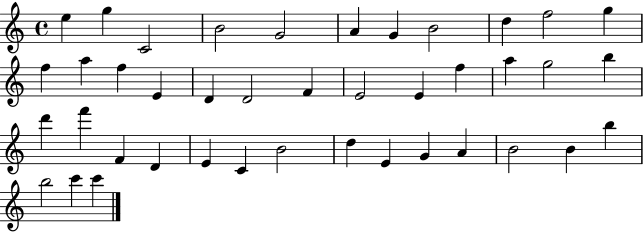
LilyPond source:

{
  \clef treble
  \time 4/4
  \defaultTimeSignature
  \key c \major
  e''4 g''4 c'2 | b'2 g'2 | a'4 g'4 b'2 | d''4 f''2 g''4 | \break f''4 a''4 f''4 e'4 | d'4 d'2 f'4 | e'2 e'4 f''4 | a''4 g''2 b''4 | \break d'''4 f'''4 f'4 d'4 | e'4 c'4 b'2 | d''4 e'4 g'4 a'4 | b'2 b'4 b''4 | \break b''2 c'''4 c'''4 | \bar "|."
}